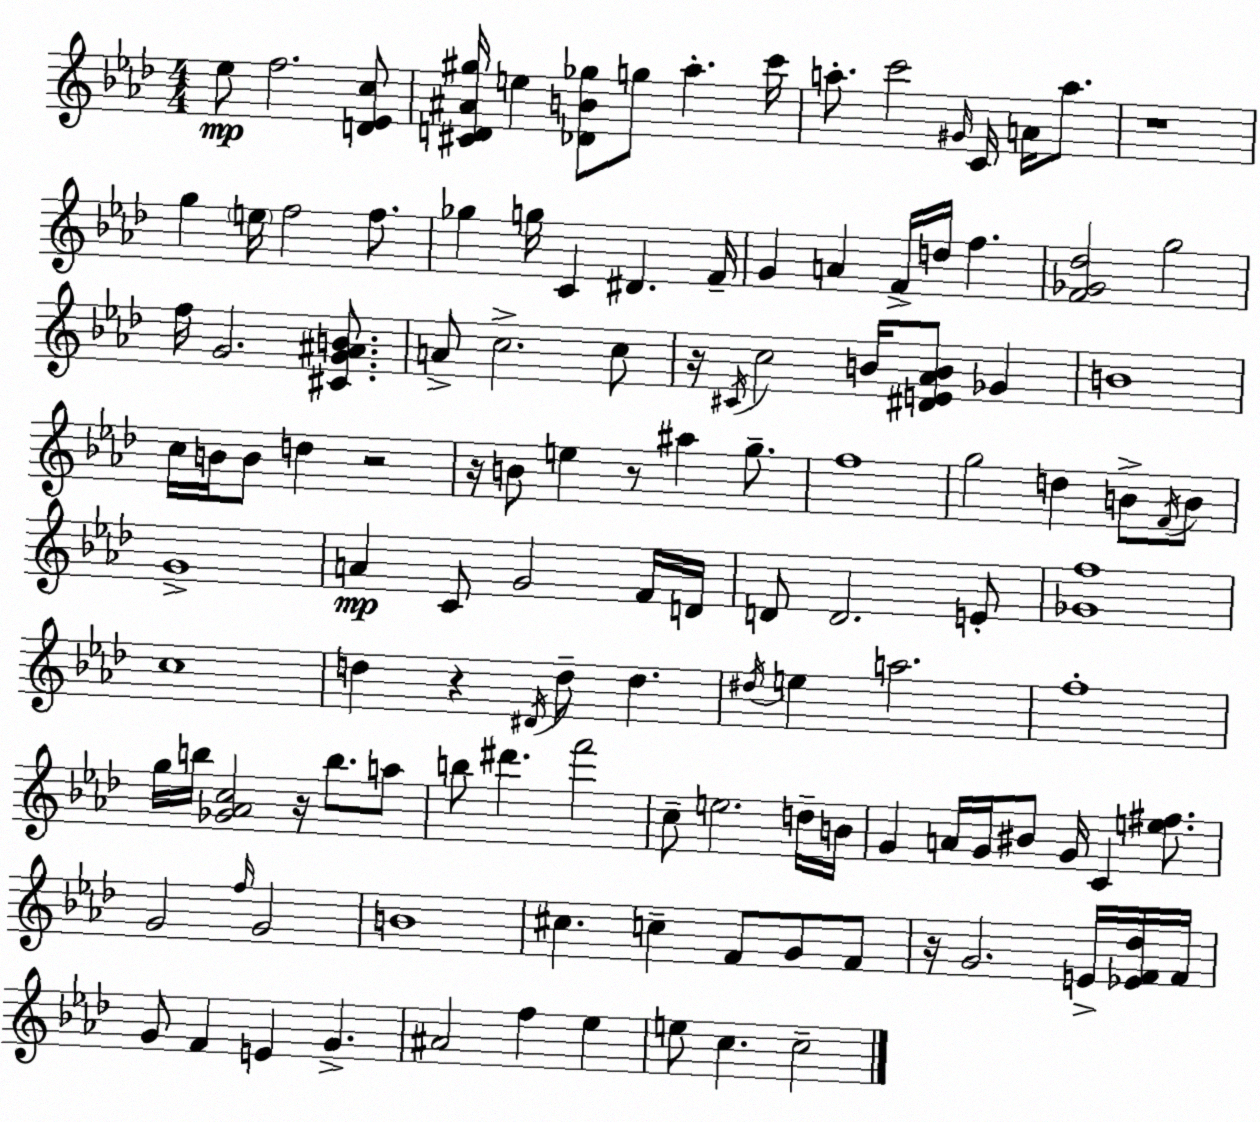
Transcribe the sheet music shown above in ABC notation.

X:1
T:
M:4/4
L:1/8
K:Fm
!mp!e f6 [=DEc] | [^C=D^A^g]/2 =e2 [_D=B_g] =g ._a3 =c'/2 | .=a3/2 c'4 {^G/2} C/2 =A/2 =a3/2 | z8 |
g2 =e/2 f4 f3/2 | _g2 =g/2 C2 ^D3 !tenuto!F/2 | G2 =A2 !accent!F/2 =d/2 f3 | [F_Gd]4 =g4 |
f/2 G6 [^CG^A=B]3/2 | !accent!=A !accent!c6 c | z/2 {/^C/2} =c4 =B/2 [^D=EA=B] _G2 | =B8 |
c/2 =B/2 =B =d2 z4 | z/2 =B =e2 z ^a2 !tenuto!g3/2 | f8 | g4 =d2 !accent!=B {/F/2} =B |
!accent!G8 | !mp!=A2 C G4 F/2 =D/2 | =D =D6 .=E | [_Gf]8 |
c8 | =d2 z2 {/^D/2} !tenuto!=d =d3 | {/^d/2} =e2 =a6 | .f8 |
g/2 =b/2 [_GAc]4 z/2 =b3/2 =a | =b ^d'3 f'4 | !tenuto!c =e6 !tenuto!=d/2 =B/2 | G2 =A/2 G/2 ^B G/2 C2 [=e^f]3/2 |
G4 {f/2} G4 | =B8 | ^c3 !tenuto!=c2 F G F | z/2 G6 !accent!=E/2 [_EFd]/2 F/2 |
G F2 =E2 !accent!G3 | ^A4 f2 e2 | =e c3 !tenuto!c4 |]